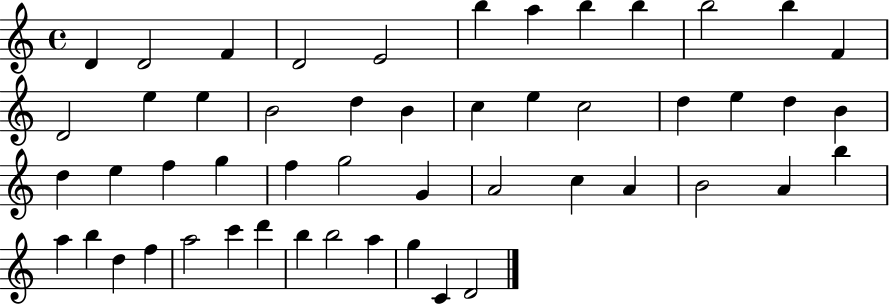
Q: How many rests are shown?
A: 0